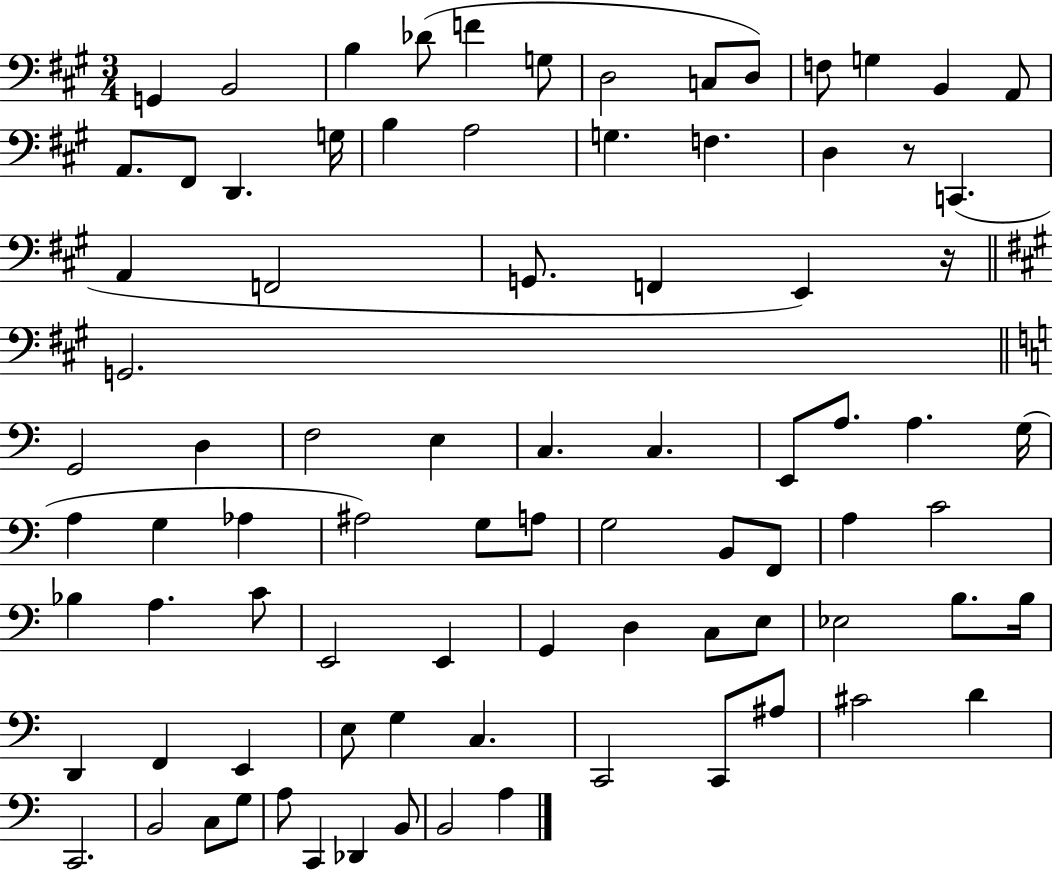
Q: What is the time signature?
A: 3/4